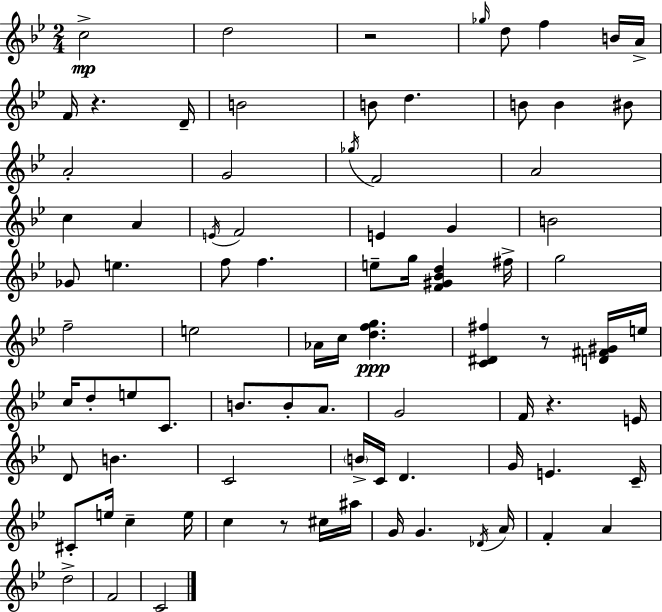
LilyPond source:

{
  \clef treble
  \numericTimeSignature
  \time 2/4
  \key g \minor
  c''2->\mp | d''2 | r2 | \grace { ges''16 } d''8 f''4 b'16 a'16-> | \break f'16 r4. d'16-- | b'2 | b'8 d''4. | b'8 b'4 bis'8 | \break a'2-. | g'2 | \acciaccatura { ges''16 } f'2 | a'2 | \break c''4 a'4 | \acciaccatura { e'16 } f'2 | e'4 g'4 | b'2 | \break ges'8 e''4. | f''8 f''4. | e''8-- g''16 <f' gis' bes' d''>4 fis''16-> | g''2 | \break f''2-- | e''2 | aes'16 c''16 <d'' f'' g''>4.\ppp | <c' dis' fis''>4 r8 <d' fis' gis'>16 e''16 | \break c''16 d''8-. e''8 c'8. | b'8. b'8-. a'8. | g'2 | f'16 r4. e'16 | \break d'8 b'4. | c'2 | \parenthesize b'16-> c'16 d'4. | g'16 e'4. c'16-- | \break cis'8-. e''16 c''4-- e''16 | c''4 r8 cis''16 ais''16 | g'16 g'4. \acciaccatura { des'16 } a'16 | f'4-. a'4 | \break d''2-> | f'2 | c'2 | \bar "|."
}